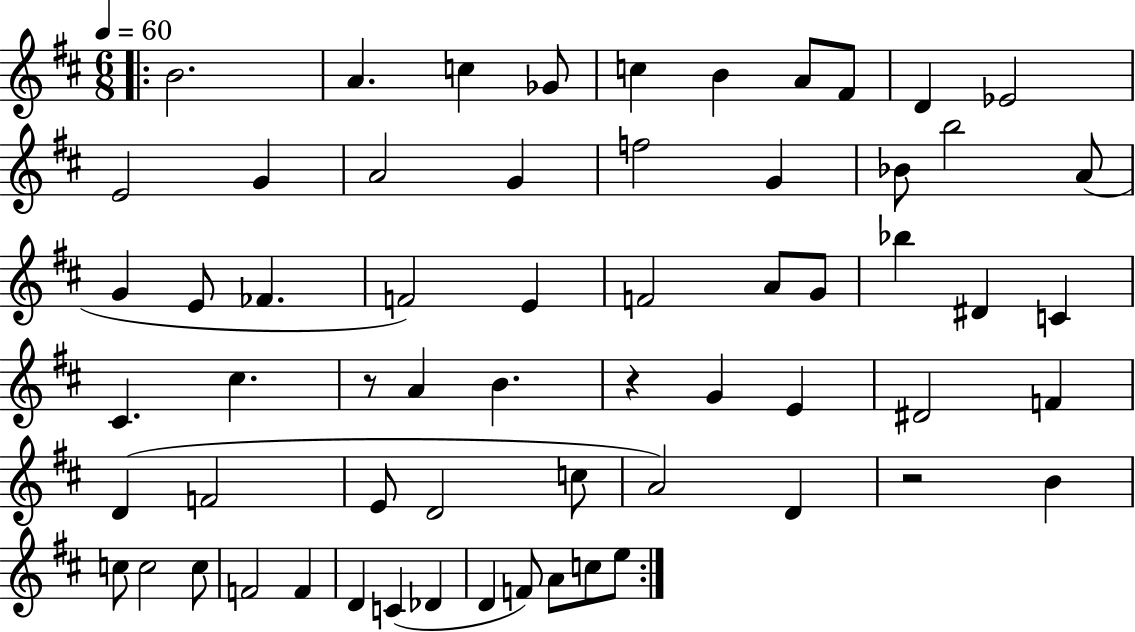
{
  \clef treble
  \numericTimeSignature
  \time 6/8
  \key d \major
  \tempo 4 = 60
  \repeat volta 2 { \bar ".|:" b'2. | a'4. c''4 ges'8 | c''4 b'4 a'8 fis'8 | d'4 ees'2 | \break e'2 g'4 | a'2 g'4 | f''2 g'4 | bes'8 b''2 a'8( | \break g'4 e'8 fes'4. | f'2) e'4 | f'2 a'8 g'8 | bes''4 dis'4 c'4 | \break cis'4. cis''4. | r8 a'4 b'4. | r4 g'4 e'4 | dis'2 f'4 | \break d'4( f'2 | e'8 d'2 c''8 | a'2) d'4 | r2 b'4 | \break c''8 c''2 c''8 | f'2 f'4 | d'4 c'4( des'4 | d'4 f'8) a'8 c''8 e''8 | \break }
}